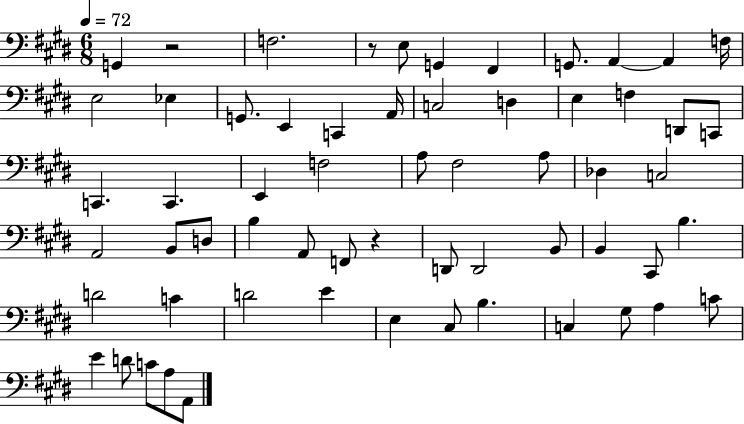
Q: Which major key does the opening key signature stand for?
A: E major